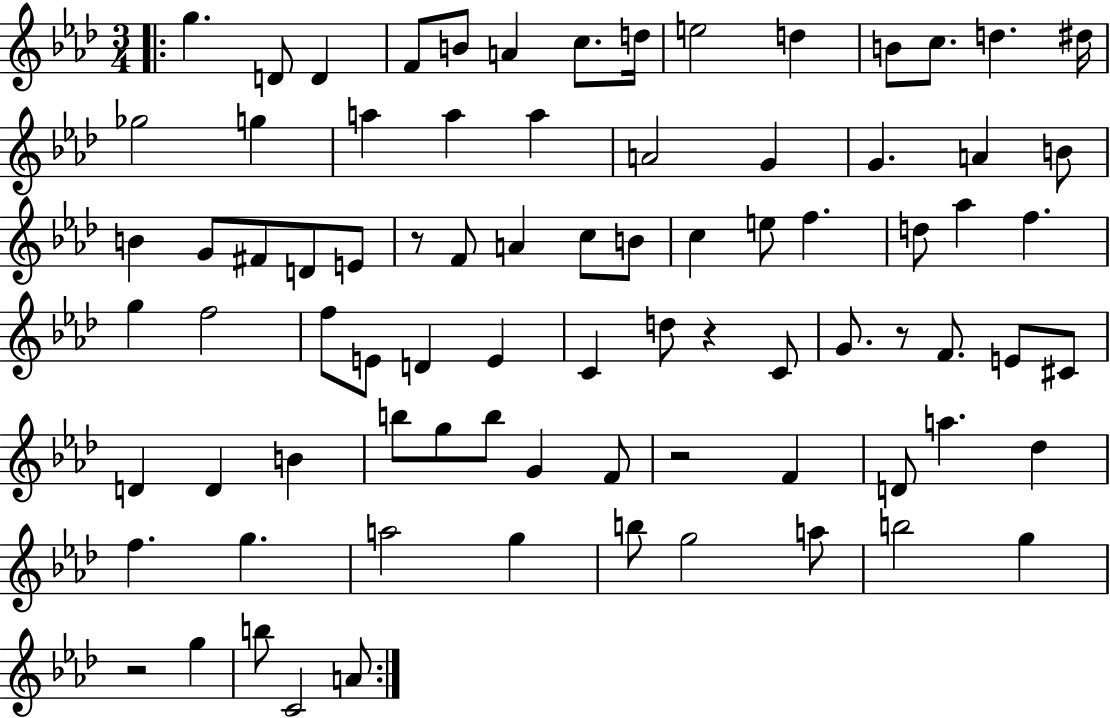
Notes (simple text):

G5/q. D4/e D4/q F4/e B4/e A4/q C5/e. D5/s E5/h D5/q B4/e C5/e. D5/q. D#5/s Gb5/h G5/q A5/q A5/q A5/q A4/h G4/q G4/q. A4/q B4/e B4/q G4/e F#4/e D4/e E4/e R/e F4/e A4/q C5/e B4/e C5/q E5/e F5/q. D5/e Ab5/q F5/q. G5/q F5/h F5/e E4/e D4/q E4/q C4/q D5/e R/q C4/e G4/e. R/e F4/e. E4/e C#4/e D4/q D4/q B4/q B5/e G5/e B5/e G4/q F4/e R/h F4/q D4/e A5/q. Db5/q F5/q. G5/q. A5/h G5/q B5/e G5/h A5/e B5/h G5/q R/h G5/q B5/e C4/h A4/e